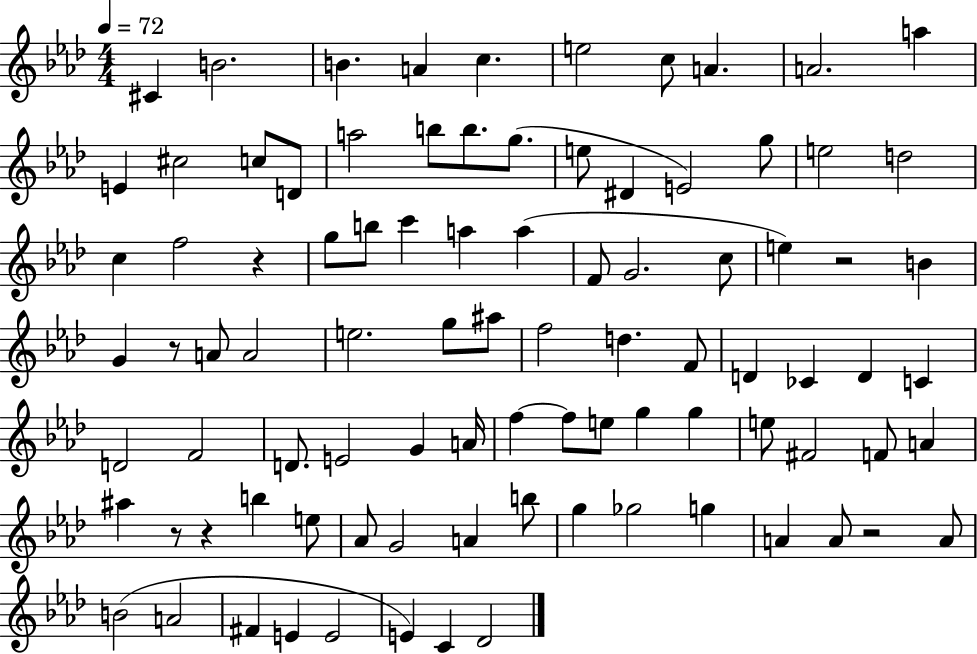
{
  \clef treble
  \numericTimeSignature
  \time 4/4
  \key aes \major
  \tempo 4 = 72
  cis'4 b'2. | b'4. a'4 c''4. | e''2 c''8 a'4. | a'2. a''4 | \break e'4 cis''2 c''8 d'8 | a''2 b''8 b''8. g''8.( | e''8 dis'4 e'2) g''8 | e''2 d''2 | \break c''4 f''2 r4 | g''8 b''8 c'''4 a''4 a''4( | f'8 g'2. c''8 | e''4) r2 b'4 | \break g'4 r8 a'8 a'2 | e''2. g''8 ais''8 | f''2 d''4. f'8 | d'4 ces'4 d'4 c'4 | \break d'2 f'2 | d'8. e'2 g'4 a'16 | f''4~ f''8 e''8 g''4 g''4 | e''8 fis'2 f'8 a'4 | \break ais''4 r8 r4 b''4 e''8 | aes'8 g'2 a'4 b''8 | g''4 ges''2 g''4 | a'4 a'8 r2 a'8 | \break b'2( a'2 | fis'4 e'4 e'2 | e'4) c'4 des'2 | \bar "|."
}